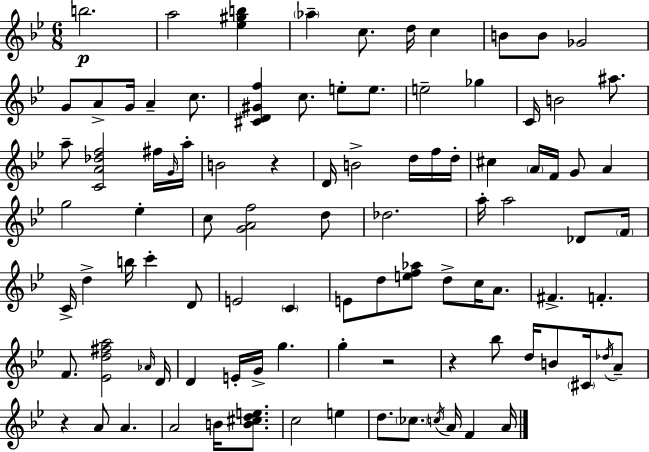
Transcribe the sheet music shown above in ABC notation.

X:1
T:
M:6/8
L:1/8
K:Gm
!p!=b6 | a4 [e^g=b]2 | !tenuto!_a2 c3/2 d/2 c2 | =B =B _G4 |
G !accent!A G/2 !tenuto!A2 c3/2 | [^CD^Gf]2 =c3/2 .=e =e3/2 | !tenuto!=e4 _g2 | C/2 =B4 ^a3/2 |
!tenuto!a [CA_df]4 ^f/2 {G/2} .a/2 | =B4 z2 | D/2 !accent!=B4 d/2 f/2 .d/2 | ^c2 A/2 F/2 G A2 |
g4 .e2 | c [GAf]4 d | _d6 | .a/2 a4 _D F/2 |
!accent!C/2 !accent!d2 =b/2 .c'2 D | =E4 C2 | =E d [=ef_a] !accent!d c/2 =A3/2 | !accent!^F3 .=F3 |
F3/2 [Ed^fa]4 {_A/2} D/2 | D2 .=E/2 !accent!G/2 g3 | .g2 z4 | z2 b d/2 =B ^C/2 {/_d/2} !tenuto!A |
z2 A A3 | A4 =B/2 [=B^cd=e]3/2 | c4 =e2 | d3/2 _c3/2 {/=c/2} A/2 F2 A/2 |]